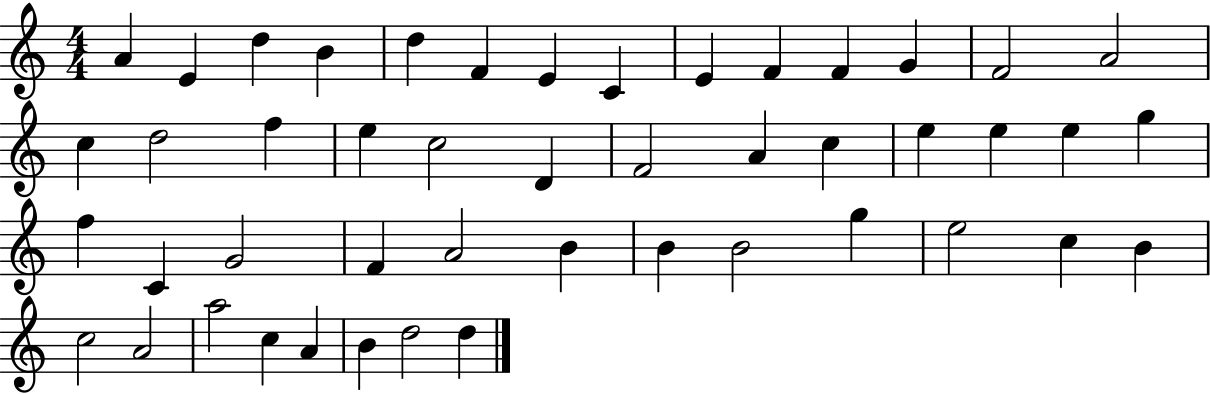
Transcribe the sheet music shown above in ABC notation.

X:1
T:
M:4/4
L:1/8
K:C
A2 E2 d2 B2 | d2 F2 E2 C2 | E2 F2 F2 G2 | F4 A4 |
c2 d4 f2 | e2 c4 D2 | F4 A2 c2 | e2 e2 e2 g2 |
f2 C2 G4 | F2 A4 B2 | B2 B4 g2 | e4 c2 B2 |
c4 A4 | a4 c2 A2 | B2 d4 d2 |]